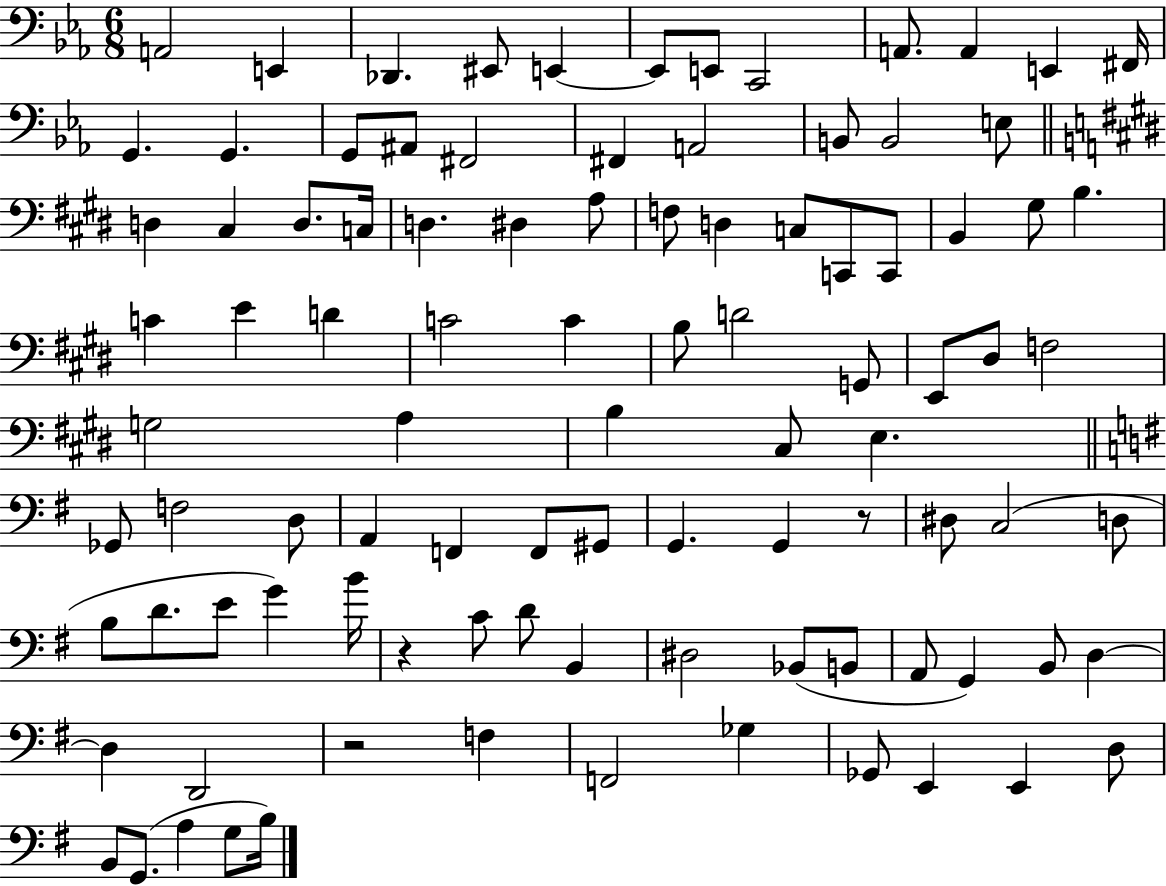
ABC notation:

X:1
T:
M:6/8
L:1/8
K:Eb clef=bass
=A,,4 =E,,2 | _D,,3 ^E,, =E,,2- | =E,, =E,, C,,4 | =A,,3/2 =A,,2 =E,,2 ^F,,/2 |
G,,3 G,,3 | G,, ^A,, ^F,,4 | ^F,,2 =A,,4 | =B,, =B,,4 =E, ||
K:E clef=bass
=D,2 C,2 =D,3/2 =C,/2 | =D,3 ^D,2 A, | =F, =D,2 =C, =C,, =C,, | B,,2 G, B,3 |
=C2 E2 =D2 | =C4 =C2 | B, =D4 =G,, | E,, D, =F,4 |
=G,4 A,2 | B,2 C, E,3 ||
K:Em clef=bass
_G,, =F,4 D, | A,,2 =F,,2 =F,, ^G,, | G,,3 G,,2 z | ^D, (C,4 =D, |
B, D3/2 E G2) B/2 | z2 C D B,,2 | ^D,4 (_B,, =B,, | A,, G,,2) B,, D,2- |
D,2 D,,4 | z4 =F,2 | =F,,4 _G,2 | _G,, E,,2 E,,2 D, |
B,, (G,,3/2 A,2 G, B,/2) |]